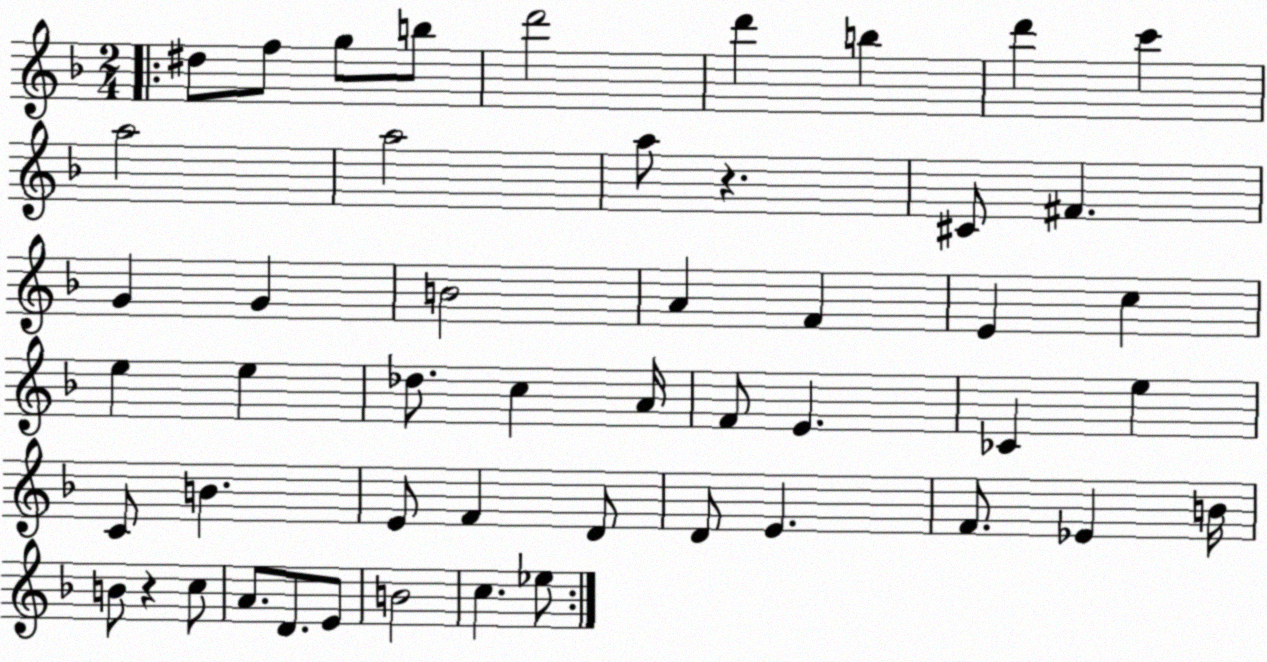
X:1
T:
M:2/4
L:1/8
K:F
|: ^d f g =b | d'4 | d'2 =b2 | d'2 c'2 |
a4 | a4 | a z3 | ^C ^F3 |
G2 G2 | =B4 | A2 F2 | E2 c2 |
e2 e2 | _d3/2 c2 A/2 | F E3 | _C2 e2 |
C =B3 | E F2 D | D E3 | F3/2 _E2 =B/2 |
=B z2 c | A3/2 D3/2 E | =B4 | c3 _e :|